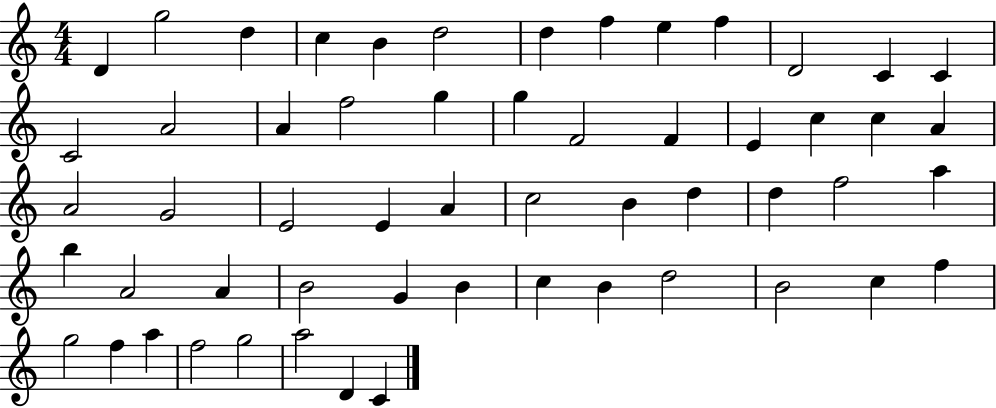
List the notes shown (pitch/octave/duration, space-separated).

D4/q G5/h D5/q C5/q B4/q D5/h D5/q F5/q E5/q F5/q D4/h C4/q C4/q C4/h A4/h A4/q F5/h G5/q G5/q F4/h F4/q E4/q C5/q C5/q A4/q A4/h G4/h E4/h E4/q A4/q C5/h B4/q D5/q D5/q F5/h A5/q B5/q A4/h A4/q B4/h G4/q B4/q C5/q B4/q D5/h B4/h C5/q F5/q G5/h F5/q A5/q F5/h G5/h A5/h D4/q C4/q